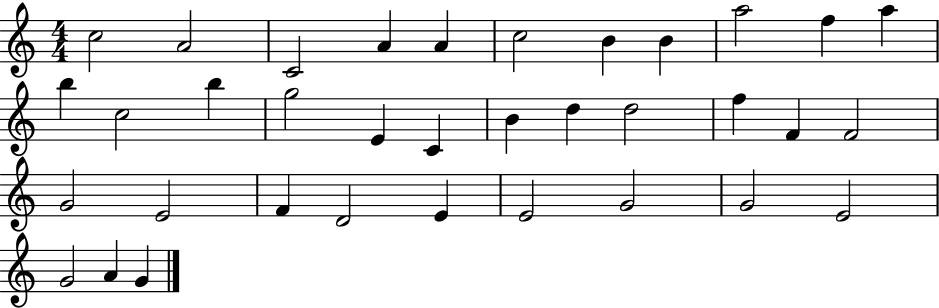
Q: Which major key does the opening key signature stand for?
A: C major